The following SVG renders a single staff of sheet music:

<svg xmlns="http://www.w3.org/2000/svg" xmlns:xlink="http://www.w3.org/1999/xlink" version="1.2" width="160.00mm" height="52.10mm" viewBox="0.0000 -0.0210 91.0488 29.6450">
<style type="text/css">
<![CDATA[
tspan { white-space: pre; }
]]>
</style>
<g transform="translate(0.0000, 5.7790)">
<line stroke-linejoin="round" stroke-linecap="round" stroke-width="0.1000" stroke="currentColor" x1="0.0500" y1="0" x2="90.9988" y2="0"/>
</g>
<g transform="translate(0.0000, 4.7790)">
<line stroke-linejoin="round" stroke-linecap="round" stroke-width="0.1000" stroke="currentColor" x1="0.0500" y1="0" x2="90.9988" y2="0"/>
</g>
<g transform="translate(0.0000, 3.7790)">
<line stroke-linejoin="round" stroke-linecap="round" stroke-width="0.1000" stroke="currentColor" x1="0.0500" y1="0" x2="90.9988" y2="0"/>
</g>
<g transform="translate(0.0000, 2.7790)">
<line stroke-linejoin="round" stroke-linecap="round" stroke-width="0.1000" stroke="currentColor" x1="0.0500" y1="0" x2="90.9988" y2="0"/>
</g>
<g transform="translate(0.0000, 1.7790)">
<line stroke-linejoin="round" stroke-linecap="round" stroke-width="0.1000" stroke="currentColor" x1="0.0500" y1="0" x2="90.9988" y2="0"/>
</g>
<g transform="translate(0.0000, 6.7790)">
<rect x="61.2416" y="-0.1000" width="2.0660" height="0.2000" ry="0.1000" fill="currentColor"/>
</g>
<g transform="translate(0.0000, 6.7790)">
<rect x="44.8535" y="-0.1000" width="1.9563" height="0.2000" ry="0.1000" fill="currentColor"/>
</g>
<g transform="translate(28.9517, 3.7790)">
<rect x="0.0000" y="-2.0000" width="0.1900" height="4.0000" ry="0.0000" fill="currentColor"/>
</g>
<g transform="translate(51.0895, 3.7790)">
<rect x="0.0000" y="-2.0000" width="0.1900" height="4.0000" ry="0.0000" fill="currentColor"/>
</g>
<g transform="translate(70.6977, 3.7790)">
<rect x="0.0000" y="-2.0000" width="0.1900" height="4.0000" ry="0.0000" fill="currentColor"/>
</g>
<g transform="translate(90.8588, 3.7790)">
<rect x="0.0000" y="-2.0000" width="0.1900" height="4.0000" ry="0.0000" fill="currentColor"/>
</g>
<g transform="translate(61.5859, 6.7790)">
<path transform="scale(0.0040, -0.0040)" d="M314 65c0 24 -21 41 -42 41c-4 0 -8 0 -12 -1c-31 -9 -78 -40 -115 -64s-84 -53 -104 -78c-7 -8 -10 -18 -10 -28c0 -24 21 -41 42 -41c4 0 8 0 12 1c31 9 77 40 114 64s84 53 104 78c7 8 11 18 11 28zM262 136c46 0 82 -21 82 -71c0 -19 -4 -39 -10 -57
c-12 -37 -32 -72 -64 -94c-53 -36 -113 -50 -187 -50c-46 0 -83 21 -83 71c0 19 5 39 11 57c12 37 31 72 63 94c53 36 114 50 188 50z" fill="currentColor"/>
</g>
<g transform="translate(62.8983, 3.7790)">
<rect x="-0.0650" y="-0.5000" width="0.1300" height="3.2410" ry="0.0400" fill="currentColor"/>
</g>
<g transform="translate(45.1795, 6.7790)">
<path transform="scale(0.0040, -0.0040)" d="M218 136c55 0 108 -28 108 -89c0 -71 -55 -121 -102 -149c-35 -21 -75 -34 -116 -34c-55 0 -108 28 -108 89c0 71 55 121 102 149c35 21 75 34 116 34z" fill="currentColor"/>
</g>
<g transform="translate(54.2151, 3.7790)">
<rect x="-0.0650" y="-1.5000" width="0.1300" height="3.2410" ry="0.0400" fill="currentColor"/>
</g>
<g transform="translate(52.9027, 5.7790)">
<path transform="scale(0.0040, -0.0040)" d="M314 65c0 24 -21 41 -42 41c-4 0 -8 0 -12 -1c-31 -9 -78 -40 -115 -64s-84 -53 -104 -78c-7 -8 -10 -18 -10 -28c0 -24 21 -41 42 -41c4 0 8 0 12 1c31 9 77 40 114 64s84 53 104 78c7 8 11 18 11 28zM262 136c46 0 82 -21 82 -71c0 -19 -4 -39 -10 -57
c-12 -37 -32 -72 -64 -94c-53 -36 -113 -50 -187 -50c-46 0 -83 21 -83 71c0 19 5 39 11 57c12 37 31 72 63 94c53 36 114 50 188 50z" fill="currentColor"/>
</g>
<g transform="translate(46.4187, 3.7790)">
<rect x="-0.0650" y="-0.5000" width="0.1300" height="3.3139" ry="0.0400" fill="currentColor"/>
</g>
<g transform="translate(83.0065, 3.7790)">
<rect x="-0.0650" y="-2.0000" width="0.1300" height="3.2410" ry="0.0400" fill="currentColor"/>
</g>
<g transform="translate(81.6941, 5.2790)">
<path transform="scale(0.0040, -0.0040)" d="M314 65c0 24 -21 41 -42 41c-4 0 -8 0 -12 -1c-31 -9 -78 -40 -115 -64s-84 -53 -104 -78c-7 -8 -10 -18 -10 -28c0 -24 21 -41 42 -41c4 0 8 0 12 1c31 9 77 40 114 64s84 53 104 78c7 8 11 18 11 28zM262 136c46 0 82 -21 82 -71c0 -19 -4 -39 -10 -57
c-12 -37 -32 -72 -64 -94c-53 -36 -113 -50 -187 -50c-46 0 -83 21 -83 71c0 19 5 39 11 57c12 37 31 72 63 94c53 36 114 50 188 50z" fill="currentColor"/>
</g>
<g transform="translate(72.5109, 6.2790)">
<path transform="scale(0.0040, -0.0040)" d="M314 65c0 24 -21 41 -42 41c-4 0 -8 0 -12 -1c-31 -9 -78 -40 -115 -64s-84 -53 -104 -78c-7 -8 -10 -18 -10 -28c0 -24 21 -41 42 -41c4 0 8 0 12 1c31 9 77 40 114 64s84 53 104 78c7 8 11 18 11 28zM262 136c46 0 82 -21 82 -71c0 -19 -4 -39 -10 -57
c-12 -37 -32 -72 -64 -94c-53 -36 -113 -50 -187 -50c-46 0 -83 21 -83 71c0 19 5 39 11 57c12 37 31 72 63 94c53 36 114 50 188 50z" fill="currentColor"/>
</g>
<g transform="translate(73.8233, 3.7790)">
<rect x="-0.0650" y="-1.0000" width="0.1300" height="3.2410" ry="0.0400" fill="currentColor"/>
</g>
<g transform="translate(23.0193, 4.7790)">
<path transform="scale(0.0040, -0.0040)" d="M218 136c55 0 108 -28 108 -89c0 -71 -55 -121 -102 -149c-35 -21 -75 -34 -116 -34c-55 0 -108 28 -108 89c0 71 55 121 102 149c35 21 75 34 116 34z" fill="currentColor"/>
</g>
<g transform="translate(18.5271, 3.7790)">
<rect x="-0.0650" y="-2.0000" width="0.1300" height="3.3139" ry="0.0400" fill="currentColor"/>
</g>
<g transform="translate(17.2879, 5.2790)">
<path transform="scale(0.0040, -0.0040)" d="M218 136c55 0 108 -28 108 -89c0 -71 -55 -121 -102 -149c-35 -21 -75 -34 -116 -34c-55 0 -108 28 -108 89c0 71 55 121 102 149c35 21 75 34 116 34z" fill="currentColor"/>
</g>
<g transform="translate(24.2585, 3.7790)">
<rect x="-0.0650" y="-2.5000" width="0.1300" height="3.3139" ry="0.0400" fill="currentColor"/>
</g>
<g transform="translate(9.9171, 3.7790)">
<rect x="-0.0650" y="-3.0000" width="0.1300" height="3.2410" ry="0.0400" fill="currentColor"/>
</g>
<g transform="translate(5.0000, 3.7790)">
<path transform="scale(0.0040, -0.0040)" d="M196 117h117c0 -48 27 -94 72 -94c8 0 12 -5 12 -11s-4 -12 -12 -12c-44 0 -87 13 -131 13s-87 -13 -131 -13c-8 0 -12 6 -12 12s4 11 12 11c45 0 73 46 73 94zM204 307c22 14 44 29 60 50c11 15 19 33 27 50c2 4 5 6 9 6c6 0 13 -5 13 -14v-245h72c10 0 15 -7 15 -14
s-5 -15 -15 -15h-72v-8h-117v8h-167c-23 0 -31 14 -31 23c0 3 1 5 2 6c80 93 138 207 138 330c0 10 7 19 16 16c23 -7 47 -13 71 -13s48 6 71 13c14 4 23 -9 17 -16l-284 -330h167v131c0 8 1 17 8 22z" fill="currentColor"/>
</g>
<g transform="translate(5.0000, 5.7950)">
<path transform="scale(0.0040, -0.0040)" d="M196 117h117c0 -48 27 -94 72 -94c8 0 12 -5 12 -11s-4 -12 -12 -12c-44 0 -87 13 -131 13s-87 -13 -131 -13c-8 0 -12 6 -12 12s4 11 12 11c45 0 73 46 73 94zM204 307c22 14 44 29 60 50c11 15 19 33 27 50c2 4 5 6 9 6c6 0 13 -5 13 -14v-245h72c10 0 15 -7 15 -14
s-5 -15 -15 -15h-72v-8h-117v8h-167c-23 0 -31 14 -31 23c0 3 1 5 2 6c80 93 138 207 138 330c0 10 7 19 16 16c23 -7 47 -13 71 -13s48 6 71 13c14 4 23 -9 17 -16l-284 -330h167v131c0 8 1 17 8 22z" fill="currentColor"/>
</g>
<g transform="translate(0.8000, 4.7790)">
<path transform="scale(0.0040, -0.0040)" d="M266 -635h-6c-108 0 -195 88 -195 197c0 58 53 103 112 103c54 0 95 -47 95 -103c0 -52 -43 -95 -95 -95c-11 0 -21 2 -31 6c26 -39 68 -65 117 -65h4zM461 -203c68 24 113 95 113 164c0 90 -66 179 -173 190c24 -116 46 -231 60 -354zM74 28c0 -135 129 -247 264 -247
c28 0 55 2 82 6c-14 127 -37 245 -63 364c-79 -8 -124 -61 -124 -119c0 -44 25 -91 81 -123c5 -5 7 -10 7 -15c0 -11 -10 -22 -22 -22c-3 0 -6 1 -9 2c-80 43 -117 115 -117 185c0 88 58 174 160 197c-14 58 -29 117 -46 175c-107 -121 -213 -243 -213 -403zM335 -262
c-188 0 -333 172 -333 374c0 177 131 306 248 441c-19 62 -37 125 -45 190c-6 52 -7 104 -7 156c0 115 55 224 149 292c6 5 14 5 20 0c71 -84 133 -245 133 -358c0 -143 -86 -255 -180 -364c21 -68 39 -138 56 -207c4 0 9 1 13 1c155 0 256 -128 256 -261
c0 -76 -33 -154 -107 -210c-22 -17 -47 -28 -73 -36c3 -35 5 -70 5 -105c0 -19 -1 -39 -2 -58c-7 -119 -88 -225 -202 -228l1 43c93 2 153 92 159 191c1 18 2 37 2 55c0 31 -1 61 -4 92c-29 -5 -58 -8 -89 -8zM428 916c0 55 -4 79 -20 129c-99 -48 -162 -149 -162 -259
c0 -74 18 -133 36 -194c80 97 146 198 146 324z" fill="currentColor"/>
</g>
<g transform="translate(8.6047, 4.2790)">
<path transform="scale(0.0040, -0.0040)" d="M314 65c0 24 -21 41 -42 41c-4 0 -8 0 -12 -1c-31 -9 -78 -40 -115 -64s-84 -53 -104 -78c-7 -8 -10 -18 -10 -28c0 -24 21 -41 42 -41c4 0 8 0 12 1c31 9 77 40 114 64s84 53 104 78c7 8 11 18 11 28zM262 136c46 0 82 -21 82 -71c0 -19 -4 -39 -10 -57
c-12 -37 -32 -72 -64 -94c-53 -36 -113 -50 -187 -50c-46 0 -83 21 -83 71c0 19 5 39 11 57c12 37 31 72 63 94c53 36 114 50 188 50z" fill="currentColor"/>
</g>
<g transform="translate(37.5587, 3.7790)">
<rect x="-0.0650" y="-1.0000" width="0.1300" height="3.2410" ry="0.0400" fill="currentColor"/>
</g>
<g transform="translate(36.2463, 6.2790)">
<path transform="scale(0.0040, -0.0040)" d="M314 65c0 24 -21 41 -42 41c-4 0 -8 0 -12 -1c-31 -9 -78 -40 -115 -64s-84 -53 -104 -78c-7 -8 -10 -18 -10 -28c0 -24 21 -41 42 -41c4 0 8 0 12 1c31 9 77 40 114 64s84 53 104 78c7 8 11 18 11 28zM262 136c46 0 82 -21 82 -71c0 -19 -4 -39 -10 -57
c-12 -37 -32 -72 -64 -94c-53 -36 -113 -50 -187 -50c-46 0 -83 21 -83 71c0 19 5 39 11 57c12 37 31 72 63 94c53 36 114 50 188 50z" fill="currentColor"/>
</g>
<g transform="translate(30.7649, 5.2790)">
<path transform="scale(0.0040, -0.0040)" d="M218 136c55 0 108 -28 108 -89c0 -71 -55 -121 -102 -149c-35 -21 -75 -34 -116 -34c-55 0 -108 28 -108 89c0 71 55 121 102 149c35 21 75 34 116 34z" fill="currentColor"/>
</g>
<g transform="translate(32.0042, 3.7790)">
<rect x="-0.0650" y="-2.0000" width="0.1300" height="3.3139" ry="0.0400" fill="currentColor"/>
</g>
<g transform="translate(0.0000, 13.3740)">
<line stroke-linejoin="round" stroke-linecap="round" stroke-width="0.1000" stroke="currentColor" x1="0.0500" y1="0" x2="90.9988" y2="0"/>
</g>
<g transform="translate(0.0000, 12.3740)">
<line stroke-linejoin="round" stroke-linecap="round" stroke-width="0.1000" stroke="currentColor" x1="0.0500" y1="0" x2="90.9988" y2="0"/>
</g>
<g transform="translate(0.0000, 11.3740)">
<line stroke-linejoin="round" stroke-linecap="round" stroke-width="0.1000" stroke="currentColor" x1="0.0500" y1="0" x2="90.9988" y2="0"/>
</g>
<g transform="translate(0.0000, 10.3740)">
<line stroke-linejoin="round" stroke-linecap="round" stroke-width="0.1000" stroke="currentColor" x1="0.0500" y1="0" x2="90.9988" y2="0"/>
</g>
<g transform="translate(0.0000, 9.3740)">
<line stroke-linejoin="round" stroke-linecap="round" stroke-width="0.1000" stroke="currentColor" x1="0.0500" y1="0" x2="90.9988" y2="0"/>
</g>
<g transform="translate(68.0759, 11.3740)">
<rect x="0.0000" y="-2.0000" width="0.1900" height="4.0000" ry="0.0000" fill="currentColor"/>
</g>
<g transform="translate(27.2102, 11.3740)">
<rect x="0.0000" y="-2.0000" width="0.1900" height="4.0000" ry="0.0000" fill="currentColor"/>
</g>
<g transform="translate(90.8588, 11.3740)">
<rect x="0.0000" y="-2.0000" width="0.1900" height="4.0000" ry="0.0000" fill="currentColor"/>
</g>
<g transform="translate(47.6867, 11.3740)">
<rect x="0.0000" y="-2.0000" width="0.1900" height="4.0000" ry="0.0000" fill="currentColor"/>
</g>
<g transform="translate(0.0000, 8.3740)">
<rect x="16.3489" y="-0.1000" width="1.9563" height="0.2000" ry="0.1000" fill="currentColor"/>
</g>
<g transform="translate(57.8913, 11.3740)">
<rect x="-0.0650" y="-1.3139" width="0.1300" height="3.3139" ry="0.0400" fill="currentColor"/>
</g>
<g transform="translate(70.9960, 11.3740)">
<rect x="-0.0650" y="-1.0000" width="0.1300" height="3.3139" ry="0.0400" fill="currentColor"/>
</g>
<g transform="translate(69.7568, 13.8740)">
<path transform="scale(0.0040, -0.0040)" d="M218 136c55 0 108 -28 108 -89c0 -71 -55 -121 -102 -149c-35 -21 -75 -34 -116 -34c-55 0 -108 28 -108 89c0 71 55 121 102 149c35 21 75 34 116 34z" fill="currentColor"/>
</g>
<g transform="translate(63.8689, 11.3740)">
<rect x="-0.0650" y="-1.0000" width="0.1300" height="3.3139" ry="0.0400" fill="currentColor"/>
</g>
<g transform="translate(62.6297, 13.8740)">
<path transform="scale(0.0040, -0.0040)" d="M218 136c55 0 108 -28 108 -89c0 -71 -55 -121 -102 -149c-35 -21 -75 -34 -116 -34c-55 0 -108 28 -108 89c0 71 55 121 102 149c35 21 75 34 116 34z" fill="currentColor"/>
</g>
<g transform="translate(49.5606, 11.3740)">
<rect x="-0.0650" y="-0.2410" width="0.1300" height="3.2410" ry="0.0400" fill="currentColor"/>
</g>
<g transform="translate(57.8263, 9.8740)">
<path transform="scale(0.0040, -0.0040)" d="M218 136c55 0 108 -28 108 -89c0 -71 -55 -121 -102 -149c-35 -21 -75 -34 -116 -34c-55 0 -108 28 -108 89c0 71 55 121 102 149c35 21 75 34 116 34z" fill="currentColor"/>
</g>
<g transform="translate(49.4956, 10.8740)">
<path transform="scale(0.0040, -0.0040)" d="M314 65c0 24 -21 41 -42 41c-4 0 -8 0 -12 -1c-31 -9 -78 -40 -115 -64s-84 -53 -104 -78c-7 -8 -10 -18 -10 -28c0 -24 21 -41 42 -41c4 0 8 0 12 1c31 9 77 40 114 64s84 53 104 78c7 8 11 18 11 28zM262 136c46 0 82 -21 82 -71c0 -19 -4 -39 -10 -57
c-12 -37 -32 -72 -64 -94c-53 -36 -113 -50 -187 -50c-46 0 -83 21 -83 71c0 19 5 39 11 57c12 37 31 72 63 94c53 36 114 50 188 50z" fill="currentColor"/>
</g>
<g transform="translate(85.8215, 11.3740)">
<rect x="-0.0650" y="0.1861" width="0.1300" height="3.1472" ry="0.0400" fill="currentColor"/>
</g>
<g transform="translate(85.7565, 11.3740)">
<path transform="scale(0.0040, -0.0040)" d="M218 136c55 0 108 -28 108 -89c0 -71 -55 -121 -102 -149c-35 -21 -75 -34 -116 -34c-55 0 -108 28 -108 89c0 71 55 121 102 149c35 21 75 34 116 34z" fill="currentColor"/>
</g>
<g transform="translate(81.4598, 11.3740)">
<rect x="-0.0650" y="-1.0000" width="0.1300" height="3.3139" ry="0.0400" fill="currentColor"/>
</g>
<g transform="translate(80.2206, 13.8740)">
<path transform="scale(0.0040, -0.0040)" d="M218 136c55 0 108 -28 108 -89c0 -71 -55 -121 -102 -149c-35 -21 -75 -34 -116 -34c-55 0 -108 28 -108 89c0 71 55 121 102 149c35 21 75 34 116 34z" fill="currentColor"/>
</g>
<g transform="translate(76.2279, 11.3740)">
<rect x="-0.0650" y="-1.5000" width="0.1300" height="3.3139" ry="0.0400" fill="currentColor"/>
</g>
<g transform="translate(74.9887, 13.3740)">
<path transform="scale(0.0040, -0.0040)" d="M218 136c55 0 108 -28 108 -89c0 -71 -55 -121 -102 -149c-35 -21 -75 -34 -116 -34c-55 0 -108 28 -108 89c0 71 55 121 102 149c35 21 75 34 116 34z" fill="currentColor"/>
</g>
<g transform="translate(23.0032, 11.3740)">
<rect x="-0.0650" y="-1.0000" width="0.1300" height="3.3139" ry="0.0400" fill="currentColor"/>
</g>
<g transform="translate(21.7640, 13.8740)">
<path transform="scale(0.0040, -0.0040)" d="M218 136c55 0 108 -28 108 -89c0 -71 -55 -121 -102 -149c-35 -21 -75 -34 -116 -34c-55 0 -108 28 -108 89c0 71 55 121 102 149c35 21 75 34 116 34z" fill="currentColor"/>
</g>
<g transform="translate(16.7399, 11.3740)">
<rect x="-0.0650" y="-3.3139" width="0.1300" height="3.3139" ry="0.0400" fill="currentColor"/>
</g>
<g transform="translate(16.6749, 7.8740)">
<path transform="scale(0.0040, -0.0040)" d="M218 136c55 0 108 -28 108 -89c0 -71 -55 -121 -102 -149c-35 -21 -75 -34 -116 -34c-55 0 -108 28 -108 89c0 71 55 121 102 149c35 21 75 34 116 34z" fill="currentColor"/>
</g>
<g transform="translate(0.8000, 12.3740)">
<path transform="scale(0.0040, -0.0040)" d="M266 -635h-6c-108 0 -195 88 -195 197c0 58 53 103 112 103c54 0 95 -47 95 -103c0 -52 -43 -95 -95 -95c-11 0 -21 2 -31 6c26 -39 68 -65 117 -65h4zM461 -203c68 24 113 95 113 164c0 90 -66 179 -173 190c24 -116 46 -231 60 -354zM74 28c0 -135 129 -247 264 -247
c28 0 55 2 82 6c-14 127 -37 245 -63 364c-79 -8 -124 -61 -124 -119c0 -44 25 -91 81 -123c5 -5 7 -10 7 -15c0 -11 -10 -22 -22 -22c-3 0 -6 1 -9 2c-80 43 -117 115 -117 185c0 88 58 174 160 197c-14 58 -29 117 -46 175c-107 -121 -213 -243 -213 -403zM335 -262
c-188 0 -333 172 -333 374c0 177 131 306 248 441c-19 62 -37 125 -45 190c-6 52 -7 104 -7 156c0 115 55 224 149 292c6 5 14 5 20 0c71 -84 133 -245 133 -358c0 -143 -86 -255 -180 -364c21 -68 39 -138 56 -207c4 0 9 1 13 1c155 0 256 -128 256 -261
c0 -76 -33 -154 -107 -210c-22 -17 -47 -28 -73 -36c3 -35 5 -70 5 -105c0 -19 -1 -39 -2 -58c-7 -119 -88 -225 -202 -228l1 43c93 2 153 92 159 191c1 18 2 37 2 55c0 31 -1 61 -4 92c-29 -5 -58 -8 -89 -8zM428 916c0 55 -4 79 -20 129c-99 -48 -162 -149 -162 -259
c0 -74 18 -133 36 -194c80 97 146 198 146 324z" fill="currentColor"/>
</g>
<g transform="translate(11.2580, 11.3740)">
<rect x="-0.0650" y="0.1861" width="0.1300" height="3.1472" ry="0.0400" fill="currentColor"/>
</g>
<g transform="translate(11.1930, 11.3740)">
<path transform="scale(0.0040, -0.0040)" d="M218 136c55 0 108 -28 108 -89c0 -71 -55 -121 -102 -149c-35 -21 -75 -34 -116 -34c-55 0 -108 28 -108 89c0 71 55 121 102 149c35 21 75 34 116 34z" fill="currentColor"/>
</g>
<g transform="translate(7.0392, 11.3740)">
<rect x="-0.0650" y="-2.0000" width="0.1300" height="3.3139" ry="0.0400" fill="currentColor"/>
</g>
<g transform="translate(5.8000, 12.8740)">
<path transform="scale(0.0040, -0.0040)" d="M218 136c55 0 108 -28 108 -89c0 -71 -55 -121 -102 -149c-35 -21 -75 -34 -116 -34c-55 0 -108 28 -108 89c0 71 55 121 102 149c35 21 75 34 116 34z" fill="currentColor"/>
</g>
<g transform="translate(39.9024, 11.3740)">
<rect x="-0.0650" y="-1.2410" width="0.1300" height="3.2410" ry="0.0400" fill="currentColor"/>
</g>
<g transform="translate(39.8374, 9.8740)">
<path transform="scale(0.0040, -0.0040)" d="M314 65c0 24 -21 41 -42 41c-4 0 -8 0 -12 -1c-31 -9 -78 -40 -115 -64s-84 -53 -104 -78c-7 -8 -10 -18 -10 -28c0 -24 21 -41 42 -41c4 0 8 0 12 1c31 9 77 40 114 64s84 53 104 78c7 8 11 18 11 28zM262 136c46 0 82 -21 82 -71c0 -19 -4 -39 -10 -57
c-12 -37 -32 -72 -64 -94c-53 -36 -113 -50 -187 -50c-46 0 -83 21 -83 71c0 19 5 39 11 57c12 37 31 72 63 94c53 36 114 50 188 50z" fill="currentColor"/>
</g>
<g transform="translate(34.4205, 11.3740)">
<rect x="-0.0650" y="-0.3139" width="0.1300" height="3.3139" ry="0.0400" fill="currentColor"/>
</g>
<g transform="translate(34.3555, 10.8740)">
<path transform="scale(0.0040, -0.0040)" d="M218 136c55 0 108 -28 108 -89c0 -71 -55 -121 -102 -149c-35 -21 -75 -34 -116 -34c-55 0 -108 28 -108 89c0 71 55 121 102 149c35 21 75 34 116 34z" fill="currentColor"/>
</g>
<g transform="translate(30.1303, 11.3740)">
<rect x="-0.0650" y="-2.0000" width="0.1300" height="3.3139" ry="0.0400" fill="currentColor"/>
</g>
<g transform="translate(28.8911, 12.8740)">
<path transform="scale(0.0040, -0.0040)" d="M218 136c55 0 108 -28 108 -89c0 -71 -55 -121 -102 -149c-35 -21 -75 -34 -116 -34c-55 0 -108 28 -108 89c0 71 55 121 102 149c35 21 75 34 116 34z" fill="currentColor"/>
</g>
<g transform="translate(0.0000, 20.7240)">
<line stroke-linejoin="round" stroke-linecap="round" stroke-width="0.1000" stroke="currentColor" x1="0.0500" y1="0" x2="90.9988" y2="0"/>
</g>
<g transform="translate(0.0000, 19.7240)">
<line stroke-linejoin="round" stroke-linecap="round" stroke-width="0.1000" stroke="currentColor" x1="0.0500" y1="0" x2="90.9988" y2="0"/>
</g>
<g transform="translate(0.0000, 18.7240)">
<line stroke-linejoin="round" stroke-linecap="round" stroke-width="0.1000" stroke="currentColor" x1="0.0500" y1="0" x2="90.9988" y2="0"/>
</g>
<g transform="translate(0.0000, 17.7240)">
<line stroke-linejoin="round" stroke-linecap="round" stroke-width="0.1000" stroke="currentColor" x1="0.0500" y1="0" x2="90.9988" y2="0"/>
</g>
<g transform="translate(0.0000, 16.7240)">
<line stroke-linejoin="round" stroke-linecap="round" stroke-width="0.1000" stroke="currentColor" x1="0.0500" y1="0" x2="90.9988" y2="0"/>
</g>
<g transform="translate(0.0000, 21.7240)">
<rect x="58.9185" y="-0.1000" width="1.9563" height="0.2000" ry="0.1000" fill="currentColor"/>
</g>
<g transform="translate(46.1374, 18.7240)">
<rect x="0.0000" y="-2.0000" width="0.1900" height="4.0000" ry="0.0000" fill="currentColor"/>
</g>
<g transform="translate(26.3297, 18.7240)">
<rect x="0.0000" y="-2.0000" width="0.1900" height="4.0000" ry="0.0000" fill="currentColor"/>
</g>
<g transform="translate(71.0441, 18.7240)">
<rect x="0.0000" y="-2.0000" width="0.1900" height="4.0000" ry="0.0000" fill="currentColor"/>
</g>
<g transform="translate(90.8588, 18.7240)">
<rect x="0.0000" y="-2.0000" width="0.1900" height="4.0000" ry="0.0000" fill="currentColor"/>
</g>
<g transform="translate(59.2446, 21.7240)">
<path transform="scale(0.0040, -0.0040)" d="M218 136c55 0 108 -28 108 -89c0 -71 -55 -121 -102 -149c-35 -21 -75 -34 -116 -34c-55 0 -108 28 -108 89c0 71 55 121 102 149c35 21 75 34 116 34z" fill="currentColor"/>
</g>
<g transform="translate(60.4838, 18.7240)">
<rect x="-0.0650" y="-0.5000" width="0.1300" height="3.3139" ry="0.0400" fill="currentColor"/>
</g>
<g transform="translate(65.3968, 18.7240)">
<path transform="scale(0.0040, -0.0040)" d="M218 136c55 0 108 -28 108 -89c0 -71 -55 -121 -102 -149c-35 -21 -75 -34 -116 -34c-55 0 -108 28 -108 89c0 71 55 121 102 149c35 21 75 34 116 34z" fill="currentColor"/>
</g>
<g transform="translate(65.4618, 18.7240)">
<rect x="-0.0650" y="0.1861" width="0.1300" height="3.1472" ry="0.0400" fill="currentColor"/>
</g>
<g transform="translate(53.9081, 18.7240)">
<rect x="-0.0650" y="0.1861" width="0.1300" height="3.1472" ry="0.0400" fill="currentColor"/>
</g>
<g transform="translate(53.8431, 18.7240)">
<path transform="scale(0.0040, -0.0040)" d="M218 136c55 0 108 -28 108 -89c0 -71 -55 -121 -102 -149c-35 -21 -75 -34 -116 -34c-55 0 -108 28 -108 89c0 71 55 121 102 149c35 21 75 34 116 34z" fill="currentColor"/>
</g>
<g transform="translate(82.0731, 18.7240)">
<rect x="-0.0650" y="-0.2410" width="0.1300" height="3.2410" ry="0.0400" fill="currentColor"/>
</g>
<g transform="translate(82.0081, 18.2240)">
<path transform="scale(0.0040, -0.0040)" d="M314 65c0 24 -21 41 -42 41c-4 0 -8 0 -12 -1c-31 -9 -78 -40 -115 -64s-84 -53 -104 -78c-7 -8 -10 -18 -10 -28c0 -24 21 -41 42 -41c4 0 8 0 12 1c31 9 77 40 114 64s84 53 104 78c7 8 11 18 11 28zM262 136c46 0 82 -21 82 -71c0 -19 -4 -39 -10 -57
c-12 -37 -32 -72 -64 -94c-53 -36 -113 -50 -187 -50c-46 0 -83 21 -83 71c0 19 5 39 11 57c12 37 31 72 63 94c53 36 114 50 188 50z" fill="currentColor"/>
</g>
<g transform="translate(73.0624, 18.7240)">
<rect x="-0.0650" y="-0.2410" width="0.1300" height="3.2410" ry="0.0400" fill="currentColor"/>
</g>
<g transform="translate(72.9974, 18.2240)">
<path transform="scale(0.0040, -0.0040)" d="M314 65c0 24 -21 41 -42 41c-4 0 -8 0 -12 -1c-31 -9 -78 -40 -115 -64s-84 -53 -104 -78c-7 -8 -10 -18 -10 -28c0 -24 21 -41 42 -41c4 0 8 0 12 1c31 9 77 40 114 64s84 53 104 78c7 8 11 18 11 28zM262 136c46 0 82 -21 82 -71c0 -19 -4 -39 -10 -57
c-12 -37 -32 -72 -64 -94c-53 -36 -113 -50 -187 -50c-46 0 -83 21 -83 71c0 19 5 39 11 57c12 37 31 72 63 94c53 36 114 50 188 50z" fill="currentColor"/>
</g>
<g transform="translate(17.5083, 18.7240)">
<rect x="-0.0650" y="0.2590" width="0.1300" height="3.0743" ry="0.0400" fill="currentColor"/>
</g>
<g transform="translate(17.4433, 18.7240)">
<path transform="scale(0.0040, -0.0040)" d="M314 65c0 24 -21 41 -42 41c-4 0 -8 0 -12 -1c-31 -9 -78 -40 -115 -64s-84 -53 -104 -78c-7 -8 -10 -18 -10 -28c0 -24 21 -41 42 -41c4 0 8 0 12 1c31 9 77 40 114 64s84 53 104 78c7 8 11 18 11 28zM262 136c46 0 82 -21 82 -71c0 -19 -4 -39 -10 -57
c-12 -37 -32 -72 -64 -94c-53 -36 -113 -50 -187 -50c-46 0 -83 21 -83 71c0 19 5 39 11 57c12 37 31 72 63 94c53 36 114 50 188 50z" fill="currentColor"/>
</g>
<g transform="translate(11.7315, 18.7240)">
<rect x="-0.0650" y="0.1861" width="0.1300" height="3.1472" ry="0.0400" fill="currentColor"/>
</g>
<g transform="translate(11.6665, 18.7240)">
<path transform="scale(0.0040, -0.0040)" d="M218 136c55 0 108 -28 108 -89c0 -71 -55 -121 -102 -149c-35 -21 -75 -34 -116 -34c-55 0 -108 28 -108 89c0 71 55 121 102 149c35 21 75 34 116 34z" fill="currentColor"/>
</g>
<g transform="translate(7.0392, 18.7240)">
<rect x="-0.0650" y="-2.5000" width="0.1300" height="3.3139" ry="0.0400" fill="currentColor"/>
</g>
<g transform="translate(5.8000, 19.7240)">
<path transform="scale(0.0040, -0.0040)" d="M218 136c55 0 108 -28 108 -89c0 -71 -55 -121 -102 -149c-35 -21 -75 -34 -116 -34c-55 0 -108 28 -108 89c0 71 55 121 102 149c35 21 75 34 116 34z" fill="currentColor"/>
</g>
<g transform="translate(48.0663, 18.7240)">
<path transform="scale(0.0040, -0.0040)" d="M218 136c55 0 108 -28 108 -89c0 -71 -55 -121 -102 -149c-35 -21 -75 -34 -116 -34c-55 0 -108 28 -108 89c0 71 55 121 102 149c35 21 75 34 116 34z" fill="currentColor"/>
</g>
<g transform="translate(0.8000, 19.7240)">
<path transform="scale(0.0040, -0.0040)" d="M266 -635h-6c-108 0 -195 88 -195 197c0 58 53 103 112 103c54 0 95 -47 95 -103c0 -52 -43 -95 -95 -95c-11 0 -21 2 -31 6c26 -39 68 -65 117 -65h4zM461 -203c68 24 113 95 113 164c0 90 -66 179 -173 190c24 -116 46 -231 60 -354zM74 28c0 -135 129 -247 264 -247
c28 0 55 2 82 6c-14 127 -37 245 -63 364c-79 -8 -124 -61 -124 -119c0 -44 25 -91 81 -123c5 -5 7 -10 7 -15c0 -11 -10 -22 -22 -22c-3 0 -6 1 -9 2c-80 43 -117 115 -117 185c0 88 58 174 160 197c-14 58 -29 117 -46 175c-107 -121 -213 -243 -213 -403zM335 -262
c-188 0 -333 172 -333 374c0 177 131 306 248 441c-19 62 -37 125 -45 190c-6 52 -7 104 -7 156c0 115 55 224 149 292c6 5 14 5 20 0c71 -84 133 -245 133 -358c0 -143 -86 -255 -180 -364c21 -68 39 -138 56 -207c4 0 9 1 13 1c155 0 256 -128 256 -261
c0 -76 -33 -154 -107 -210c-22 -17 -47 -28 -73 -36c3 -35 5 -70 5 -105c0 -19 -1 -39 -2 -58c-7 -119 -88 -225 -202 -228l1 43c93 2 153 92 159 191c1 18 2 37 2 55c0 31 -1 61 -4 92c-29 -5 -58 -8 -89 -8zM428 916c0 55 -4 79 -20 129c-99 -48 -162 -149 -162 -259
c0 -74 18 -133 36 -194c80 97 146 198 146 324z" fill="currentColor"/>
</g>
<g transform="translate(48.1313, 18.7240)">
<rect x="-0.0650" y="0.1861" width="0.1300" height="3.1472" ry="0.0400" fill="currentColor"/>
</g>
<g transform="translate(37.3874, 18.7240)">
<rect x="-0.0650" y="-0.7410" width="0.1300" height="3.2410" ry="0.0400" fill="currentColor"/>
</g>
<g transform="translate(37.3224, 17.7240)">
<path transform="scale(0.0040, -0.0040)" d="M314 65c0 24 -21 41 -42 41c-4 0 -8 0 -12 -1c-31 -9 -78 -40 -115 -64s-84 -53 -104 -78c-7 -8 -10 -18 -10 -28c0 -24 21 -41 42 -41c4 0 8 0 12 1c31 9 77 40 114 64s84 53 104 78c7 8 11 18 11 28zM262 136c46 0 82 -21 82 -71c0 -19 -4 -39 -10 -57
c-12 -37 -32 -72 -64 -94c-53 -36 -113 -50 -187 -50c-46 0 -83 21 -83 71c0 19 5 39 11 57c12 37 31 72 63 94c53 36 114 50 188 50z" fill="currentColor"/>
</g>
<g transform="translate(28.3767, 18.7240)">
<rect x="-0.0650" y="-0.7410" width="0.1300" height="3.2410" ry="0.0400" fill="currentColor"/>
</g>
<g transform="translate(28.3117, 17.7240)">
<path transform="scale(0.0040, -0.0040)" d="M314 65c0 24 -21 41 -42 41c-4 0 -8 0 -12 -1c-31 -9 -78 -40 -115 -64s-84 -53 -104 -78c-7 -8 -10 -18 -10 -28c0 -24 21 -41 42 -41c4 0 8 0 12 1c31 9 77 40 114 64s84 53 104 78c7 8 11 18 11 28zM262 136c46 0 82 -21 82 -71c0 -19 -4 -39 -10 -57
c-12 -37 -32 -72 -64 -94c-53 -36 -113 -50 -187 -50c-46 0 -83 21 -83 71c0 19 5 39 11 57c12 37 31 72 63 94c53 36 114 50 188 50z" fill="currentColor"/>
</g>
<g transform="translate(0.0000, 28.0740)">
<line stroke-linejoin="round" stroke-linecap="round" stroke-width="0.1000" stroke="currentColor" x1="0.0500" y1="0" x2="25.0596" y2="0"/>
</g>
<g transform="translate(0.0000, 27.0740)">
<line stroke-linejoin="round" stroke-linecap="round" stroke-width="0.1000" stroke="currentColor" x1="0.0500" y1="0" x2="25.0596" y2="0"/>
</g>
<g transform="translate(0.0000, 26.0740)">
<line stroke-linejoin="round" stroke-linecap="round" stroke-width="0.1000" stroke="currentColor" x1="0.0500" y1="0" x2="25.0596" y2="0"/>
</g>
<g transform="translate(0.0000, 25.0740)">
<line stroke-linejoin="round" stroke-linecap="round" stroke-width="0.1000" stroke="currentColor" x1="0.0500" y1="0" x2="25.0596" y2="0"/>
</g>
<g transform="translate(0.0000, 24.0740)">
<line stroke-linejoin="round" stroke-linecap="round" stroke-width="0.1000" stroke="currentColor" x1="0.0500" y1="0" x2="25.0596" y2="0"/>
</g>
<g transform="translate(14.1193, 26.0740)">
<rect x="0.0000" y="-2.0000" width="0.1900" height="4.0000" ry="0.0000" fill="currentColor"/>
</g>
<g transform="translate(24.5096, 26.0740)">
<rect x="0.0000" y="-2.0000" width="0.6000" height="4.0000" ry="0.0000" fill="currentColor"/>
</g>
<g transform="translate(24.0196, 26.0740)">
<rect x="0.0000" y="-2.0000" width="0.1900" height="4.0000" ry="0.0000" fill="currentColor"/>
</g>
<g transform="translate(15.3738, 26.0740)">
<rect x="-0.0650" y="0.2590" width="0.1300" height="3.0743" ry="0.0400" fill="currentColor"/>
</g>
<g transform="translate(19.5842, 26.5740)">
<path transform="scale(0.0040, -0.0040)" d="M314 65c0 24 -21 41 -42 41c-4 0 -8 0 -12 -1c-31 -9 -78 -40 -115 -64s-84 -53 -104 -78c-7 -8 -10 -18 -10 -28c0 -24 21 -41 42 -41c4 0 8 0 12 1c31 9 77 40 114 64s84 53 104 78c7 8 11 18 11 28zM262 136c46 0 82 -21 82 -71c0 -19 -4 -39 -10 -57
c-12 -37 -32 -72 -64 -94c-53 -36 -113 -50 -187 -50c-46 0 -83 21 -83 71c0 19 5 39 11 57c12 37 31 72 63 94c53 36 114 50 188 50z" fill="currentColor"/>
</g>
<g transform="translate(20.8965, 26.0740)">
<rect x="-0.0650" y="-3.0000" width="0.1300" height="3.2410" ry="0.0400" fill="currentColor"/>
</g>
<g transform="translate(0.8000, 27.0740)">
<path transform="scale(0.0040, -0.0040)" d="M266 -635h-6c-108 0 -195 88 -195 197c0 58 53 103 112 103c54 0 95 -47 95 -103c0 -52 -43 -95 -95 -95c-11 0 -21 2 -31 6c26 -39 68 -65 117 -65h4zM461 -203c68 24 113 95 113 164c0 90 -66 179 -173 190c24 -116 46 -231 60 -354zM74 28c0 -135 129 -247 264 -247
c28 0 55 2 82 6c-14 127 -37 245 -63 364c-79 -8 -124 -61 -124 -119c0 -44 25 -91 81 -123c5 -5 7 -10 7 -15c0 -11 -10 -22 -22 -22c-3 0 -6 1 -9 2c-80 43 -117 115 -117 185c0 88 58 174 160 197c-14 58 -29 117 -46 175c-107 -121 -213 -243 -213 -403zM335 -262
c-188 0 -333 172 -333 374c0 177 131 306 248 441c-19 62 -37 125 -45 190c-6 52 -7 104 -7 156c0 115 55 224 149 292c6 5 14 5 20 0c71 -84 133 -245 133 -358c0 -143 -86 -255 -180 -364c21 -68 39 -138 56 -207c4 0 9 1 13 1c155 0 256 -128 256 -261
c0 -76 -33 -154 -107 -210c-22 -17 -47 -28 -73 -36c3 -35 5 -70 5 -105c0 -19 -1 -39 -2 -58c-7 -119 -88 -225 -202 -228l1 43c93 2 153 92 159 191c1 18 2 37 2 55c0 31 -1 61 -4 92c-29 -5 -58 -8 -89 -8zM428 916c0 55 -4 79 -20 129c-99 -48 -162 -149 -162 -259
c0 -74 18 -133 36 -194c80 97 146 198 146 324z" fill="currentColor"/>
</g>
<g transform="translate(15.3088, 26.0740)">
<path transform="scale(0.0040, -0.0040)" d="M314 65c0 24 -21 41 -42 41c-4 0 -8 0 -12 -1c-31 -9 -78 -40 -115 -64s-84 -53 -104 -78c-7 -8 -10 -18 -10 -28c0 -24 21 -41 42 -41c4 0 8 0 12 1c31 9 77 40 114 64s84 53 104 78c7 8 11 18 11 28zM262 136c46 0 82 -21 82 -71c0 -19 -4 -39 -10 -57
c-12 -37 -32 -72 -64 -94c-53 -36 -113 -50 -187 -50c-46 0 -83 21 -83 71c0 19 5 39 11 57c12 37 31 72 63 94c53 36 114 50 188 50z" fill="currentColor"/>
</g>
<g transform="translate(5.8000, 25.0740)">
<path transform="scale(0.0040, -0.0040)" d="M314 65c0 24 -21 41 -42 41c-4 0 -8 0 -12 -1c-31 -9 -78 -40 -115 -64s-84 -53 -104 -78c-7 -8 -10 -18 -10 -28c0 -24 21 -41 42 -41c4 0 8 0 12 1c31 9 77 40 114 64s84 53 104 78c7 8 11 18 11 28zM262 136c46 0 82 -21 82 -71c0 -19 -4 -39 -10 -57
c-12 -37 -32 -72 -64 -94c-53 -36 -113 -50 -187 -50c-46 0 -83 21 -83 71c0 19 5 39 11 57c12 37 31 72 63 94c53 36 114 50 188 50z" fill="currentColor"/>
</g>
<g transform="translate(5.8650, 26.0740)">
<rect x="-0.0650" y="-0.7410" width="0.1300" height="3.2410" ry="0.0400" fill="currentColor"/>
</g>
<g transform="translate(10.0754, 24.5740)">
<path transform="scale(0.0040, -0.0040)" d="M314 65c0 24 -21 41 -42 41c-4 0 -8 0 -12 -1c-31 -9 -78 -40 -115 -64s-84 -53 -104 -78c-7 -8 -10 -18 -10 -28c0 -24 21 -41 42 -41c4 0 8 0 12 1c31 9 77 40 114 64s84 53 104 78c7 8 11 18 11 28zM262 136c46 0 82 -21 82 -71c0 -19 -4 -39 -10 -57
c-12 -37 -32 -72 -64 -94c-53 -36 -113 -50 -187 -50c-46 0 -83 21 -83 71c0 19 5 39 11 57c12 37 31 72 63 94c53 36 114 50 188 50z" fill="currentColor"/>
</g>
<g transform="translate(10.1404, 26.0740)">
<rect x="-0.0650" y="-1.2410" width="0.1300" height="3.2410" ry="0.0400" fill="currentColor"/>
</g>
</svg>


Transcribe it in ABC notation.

X:1
T:
M:4/4
L:1/8
K:C
A4 F2 G2 | F2 D4 C2 | E4 C4 | D4 F4 |
F2 B2 b2 D2 | F2 c2 e4 | c4 e2 D2 | D2 E2 D2 B2 |
G2 B2 B4 | d4 d4 | B2 B2 C2 B2 | c4 c4 |
d4 e4 | B4 A4 |]